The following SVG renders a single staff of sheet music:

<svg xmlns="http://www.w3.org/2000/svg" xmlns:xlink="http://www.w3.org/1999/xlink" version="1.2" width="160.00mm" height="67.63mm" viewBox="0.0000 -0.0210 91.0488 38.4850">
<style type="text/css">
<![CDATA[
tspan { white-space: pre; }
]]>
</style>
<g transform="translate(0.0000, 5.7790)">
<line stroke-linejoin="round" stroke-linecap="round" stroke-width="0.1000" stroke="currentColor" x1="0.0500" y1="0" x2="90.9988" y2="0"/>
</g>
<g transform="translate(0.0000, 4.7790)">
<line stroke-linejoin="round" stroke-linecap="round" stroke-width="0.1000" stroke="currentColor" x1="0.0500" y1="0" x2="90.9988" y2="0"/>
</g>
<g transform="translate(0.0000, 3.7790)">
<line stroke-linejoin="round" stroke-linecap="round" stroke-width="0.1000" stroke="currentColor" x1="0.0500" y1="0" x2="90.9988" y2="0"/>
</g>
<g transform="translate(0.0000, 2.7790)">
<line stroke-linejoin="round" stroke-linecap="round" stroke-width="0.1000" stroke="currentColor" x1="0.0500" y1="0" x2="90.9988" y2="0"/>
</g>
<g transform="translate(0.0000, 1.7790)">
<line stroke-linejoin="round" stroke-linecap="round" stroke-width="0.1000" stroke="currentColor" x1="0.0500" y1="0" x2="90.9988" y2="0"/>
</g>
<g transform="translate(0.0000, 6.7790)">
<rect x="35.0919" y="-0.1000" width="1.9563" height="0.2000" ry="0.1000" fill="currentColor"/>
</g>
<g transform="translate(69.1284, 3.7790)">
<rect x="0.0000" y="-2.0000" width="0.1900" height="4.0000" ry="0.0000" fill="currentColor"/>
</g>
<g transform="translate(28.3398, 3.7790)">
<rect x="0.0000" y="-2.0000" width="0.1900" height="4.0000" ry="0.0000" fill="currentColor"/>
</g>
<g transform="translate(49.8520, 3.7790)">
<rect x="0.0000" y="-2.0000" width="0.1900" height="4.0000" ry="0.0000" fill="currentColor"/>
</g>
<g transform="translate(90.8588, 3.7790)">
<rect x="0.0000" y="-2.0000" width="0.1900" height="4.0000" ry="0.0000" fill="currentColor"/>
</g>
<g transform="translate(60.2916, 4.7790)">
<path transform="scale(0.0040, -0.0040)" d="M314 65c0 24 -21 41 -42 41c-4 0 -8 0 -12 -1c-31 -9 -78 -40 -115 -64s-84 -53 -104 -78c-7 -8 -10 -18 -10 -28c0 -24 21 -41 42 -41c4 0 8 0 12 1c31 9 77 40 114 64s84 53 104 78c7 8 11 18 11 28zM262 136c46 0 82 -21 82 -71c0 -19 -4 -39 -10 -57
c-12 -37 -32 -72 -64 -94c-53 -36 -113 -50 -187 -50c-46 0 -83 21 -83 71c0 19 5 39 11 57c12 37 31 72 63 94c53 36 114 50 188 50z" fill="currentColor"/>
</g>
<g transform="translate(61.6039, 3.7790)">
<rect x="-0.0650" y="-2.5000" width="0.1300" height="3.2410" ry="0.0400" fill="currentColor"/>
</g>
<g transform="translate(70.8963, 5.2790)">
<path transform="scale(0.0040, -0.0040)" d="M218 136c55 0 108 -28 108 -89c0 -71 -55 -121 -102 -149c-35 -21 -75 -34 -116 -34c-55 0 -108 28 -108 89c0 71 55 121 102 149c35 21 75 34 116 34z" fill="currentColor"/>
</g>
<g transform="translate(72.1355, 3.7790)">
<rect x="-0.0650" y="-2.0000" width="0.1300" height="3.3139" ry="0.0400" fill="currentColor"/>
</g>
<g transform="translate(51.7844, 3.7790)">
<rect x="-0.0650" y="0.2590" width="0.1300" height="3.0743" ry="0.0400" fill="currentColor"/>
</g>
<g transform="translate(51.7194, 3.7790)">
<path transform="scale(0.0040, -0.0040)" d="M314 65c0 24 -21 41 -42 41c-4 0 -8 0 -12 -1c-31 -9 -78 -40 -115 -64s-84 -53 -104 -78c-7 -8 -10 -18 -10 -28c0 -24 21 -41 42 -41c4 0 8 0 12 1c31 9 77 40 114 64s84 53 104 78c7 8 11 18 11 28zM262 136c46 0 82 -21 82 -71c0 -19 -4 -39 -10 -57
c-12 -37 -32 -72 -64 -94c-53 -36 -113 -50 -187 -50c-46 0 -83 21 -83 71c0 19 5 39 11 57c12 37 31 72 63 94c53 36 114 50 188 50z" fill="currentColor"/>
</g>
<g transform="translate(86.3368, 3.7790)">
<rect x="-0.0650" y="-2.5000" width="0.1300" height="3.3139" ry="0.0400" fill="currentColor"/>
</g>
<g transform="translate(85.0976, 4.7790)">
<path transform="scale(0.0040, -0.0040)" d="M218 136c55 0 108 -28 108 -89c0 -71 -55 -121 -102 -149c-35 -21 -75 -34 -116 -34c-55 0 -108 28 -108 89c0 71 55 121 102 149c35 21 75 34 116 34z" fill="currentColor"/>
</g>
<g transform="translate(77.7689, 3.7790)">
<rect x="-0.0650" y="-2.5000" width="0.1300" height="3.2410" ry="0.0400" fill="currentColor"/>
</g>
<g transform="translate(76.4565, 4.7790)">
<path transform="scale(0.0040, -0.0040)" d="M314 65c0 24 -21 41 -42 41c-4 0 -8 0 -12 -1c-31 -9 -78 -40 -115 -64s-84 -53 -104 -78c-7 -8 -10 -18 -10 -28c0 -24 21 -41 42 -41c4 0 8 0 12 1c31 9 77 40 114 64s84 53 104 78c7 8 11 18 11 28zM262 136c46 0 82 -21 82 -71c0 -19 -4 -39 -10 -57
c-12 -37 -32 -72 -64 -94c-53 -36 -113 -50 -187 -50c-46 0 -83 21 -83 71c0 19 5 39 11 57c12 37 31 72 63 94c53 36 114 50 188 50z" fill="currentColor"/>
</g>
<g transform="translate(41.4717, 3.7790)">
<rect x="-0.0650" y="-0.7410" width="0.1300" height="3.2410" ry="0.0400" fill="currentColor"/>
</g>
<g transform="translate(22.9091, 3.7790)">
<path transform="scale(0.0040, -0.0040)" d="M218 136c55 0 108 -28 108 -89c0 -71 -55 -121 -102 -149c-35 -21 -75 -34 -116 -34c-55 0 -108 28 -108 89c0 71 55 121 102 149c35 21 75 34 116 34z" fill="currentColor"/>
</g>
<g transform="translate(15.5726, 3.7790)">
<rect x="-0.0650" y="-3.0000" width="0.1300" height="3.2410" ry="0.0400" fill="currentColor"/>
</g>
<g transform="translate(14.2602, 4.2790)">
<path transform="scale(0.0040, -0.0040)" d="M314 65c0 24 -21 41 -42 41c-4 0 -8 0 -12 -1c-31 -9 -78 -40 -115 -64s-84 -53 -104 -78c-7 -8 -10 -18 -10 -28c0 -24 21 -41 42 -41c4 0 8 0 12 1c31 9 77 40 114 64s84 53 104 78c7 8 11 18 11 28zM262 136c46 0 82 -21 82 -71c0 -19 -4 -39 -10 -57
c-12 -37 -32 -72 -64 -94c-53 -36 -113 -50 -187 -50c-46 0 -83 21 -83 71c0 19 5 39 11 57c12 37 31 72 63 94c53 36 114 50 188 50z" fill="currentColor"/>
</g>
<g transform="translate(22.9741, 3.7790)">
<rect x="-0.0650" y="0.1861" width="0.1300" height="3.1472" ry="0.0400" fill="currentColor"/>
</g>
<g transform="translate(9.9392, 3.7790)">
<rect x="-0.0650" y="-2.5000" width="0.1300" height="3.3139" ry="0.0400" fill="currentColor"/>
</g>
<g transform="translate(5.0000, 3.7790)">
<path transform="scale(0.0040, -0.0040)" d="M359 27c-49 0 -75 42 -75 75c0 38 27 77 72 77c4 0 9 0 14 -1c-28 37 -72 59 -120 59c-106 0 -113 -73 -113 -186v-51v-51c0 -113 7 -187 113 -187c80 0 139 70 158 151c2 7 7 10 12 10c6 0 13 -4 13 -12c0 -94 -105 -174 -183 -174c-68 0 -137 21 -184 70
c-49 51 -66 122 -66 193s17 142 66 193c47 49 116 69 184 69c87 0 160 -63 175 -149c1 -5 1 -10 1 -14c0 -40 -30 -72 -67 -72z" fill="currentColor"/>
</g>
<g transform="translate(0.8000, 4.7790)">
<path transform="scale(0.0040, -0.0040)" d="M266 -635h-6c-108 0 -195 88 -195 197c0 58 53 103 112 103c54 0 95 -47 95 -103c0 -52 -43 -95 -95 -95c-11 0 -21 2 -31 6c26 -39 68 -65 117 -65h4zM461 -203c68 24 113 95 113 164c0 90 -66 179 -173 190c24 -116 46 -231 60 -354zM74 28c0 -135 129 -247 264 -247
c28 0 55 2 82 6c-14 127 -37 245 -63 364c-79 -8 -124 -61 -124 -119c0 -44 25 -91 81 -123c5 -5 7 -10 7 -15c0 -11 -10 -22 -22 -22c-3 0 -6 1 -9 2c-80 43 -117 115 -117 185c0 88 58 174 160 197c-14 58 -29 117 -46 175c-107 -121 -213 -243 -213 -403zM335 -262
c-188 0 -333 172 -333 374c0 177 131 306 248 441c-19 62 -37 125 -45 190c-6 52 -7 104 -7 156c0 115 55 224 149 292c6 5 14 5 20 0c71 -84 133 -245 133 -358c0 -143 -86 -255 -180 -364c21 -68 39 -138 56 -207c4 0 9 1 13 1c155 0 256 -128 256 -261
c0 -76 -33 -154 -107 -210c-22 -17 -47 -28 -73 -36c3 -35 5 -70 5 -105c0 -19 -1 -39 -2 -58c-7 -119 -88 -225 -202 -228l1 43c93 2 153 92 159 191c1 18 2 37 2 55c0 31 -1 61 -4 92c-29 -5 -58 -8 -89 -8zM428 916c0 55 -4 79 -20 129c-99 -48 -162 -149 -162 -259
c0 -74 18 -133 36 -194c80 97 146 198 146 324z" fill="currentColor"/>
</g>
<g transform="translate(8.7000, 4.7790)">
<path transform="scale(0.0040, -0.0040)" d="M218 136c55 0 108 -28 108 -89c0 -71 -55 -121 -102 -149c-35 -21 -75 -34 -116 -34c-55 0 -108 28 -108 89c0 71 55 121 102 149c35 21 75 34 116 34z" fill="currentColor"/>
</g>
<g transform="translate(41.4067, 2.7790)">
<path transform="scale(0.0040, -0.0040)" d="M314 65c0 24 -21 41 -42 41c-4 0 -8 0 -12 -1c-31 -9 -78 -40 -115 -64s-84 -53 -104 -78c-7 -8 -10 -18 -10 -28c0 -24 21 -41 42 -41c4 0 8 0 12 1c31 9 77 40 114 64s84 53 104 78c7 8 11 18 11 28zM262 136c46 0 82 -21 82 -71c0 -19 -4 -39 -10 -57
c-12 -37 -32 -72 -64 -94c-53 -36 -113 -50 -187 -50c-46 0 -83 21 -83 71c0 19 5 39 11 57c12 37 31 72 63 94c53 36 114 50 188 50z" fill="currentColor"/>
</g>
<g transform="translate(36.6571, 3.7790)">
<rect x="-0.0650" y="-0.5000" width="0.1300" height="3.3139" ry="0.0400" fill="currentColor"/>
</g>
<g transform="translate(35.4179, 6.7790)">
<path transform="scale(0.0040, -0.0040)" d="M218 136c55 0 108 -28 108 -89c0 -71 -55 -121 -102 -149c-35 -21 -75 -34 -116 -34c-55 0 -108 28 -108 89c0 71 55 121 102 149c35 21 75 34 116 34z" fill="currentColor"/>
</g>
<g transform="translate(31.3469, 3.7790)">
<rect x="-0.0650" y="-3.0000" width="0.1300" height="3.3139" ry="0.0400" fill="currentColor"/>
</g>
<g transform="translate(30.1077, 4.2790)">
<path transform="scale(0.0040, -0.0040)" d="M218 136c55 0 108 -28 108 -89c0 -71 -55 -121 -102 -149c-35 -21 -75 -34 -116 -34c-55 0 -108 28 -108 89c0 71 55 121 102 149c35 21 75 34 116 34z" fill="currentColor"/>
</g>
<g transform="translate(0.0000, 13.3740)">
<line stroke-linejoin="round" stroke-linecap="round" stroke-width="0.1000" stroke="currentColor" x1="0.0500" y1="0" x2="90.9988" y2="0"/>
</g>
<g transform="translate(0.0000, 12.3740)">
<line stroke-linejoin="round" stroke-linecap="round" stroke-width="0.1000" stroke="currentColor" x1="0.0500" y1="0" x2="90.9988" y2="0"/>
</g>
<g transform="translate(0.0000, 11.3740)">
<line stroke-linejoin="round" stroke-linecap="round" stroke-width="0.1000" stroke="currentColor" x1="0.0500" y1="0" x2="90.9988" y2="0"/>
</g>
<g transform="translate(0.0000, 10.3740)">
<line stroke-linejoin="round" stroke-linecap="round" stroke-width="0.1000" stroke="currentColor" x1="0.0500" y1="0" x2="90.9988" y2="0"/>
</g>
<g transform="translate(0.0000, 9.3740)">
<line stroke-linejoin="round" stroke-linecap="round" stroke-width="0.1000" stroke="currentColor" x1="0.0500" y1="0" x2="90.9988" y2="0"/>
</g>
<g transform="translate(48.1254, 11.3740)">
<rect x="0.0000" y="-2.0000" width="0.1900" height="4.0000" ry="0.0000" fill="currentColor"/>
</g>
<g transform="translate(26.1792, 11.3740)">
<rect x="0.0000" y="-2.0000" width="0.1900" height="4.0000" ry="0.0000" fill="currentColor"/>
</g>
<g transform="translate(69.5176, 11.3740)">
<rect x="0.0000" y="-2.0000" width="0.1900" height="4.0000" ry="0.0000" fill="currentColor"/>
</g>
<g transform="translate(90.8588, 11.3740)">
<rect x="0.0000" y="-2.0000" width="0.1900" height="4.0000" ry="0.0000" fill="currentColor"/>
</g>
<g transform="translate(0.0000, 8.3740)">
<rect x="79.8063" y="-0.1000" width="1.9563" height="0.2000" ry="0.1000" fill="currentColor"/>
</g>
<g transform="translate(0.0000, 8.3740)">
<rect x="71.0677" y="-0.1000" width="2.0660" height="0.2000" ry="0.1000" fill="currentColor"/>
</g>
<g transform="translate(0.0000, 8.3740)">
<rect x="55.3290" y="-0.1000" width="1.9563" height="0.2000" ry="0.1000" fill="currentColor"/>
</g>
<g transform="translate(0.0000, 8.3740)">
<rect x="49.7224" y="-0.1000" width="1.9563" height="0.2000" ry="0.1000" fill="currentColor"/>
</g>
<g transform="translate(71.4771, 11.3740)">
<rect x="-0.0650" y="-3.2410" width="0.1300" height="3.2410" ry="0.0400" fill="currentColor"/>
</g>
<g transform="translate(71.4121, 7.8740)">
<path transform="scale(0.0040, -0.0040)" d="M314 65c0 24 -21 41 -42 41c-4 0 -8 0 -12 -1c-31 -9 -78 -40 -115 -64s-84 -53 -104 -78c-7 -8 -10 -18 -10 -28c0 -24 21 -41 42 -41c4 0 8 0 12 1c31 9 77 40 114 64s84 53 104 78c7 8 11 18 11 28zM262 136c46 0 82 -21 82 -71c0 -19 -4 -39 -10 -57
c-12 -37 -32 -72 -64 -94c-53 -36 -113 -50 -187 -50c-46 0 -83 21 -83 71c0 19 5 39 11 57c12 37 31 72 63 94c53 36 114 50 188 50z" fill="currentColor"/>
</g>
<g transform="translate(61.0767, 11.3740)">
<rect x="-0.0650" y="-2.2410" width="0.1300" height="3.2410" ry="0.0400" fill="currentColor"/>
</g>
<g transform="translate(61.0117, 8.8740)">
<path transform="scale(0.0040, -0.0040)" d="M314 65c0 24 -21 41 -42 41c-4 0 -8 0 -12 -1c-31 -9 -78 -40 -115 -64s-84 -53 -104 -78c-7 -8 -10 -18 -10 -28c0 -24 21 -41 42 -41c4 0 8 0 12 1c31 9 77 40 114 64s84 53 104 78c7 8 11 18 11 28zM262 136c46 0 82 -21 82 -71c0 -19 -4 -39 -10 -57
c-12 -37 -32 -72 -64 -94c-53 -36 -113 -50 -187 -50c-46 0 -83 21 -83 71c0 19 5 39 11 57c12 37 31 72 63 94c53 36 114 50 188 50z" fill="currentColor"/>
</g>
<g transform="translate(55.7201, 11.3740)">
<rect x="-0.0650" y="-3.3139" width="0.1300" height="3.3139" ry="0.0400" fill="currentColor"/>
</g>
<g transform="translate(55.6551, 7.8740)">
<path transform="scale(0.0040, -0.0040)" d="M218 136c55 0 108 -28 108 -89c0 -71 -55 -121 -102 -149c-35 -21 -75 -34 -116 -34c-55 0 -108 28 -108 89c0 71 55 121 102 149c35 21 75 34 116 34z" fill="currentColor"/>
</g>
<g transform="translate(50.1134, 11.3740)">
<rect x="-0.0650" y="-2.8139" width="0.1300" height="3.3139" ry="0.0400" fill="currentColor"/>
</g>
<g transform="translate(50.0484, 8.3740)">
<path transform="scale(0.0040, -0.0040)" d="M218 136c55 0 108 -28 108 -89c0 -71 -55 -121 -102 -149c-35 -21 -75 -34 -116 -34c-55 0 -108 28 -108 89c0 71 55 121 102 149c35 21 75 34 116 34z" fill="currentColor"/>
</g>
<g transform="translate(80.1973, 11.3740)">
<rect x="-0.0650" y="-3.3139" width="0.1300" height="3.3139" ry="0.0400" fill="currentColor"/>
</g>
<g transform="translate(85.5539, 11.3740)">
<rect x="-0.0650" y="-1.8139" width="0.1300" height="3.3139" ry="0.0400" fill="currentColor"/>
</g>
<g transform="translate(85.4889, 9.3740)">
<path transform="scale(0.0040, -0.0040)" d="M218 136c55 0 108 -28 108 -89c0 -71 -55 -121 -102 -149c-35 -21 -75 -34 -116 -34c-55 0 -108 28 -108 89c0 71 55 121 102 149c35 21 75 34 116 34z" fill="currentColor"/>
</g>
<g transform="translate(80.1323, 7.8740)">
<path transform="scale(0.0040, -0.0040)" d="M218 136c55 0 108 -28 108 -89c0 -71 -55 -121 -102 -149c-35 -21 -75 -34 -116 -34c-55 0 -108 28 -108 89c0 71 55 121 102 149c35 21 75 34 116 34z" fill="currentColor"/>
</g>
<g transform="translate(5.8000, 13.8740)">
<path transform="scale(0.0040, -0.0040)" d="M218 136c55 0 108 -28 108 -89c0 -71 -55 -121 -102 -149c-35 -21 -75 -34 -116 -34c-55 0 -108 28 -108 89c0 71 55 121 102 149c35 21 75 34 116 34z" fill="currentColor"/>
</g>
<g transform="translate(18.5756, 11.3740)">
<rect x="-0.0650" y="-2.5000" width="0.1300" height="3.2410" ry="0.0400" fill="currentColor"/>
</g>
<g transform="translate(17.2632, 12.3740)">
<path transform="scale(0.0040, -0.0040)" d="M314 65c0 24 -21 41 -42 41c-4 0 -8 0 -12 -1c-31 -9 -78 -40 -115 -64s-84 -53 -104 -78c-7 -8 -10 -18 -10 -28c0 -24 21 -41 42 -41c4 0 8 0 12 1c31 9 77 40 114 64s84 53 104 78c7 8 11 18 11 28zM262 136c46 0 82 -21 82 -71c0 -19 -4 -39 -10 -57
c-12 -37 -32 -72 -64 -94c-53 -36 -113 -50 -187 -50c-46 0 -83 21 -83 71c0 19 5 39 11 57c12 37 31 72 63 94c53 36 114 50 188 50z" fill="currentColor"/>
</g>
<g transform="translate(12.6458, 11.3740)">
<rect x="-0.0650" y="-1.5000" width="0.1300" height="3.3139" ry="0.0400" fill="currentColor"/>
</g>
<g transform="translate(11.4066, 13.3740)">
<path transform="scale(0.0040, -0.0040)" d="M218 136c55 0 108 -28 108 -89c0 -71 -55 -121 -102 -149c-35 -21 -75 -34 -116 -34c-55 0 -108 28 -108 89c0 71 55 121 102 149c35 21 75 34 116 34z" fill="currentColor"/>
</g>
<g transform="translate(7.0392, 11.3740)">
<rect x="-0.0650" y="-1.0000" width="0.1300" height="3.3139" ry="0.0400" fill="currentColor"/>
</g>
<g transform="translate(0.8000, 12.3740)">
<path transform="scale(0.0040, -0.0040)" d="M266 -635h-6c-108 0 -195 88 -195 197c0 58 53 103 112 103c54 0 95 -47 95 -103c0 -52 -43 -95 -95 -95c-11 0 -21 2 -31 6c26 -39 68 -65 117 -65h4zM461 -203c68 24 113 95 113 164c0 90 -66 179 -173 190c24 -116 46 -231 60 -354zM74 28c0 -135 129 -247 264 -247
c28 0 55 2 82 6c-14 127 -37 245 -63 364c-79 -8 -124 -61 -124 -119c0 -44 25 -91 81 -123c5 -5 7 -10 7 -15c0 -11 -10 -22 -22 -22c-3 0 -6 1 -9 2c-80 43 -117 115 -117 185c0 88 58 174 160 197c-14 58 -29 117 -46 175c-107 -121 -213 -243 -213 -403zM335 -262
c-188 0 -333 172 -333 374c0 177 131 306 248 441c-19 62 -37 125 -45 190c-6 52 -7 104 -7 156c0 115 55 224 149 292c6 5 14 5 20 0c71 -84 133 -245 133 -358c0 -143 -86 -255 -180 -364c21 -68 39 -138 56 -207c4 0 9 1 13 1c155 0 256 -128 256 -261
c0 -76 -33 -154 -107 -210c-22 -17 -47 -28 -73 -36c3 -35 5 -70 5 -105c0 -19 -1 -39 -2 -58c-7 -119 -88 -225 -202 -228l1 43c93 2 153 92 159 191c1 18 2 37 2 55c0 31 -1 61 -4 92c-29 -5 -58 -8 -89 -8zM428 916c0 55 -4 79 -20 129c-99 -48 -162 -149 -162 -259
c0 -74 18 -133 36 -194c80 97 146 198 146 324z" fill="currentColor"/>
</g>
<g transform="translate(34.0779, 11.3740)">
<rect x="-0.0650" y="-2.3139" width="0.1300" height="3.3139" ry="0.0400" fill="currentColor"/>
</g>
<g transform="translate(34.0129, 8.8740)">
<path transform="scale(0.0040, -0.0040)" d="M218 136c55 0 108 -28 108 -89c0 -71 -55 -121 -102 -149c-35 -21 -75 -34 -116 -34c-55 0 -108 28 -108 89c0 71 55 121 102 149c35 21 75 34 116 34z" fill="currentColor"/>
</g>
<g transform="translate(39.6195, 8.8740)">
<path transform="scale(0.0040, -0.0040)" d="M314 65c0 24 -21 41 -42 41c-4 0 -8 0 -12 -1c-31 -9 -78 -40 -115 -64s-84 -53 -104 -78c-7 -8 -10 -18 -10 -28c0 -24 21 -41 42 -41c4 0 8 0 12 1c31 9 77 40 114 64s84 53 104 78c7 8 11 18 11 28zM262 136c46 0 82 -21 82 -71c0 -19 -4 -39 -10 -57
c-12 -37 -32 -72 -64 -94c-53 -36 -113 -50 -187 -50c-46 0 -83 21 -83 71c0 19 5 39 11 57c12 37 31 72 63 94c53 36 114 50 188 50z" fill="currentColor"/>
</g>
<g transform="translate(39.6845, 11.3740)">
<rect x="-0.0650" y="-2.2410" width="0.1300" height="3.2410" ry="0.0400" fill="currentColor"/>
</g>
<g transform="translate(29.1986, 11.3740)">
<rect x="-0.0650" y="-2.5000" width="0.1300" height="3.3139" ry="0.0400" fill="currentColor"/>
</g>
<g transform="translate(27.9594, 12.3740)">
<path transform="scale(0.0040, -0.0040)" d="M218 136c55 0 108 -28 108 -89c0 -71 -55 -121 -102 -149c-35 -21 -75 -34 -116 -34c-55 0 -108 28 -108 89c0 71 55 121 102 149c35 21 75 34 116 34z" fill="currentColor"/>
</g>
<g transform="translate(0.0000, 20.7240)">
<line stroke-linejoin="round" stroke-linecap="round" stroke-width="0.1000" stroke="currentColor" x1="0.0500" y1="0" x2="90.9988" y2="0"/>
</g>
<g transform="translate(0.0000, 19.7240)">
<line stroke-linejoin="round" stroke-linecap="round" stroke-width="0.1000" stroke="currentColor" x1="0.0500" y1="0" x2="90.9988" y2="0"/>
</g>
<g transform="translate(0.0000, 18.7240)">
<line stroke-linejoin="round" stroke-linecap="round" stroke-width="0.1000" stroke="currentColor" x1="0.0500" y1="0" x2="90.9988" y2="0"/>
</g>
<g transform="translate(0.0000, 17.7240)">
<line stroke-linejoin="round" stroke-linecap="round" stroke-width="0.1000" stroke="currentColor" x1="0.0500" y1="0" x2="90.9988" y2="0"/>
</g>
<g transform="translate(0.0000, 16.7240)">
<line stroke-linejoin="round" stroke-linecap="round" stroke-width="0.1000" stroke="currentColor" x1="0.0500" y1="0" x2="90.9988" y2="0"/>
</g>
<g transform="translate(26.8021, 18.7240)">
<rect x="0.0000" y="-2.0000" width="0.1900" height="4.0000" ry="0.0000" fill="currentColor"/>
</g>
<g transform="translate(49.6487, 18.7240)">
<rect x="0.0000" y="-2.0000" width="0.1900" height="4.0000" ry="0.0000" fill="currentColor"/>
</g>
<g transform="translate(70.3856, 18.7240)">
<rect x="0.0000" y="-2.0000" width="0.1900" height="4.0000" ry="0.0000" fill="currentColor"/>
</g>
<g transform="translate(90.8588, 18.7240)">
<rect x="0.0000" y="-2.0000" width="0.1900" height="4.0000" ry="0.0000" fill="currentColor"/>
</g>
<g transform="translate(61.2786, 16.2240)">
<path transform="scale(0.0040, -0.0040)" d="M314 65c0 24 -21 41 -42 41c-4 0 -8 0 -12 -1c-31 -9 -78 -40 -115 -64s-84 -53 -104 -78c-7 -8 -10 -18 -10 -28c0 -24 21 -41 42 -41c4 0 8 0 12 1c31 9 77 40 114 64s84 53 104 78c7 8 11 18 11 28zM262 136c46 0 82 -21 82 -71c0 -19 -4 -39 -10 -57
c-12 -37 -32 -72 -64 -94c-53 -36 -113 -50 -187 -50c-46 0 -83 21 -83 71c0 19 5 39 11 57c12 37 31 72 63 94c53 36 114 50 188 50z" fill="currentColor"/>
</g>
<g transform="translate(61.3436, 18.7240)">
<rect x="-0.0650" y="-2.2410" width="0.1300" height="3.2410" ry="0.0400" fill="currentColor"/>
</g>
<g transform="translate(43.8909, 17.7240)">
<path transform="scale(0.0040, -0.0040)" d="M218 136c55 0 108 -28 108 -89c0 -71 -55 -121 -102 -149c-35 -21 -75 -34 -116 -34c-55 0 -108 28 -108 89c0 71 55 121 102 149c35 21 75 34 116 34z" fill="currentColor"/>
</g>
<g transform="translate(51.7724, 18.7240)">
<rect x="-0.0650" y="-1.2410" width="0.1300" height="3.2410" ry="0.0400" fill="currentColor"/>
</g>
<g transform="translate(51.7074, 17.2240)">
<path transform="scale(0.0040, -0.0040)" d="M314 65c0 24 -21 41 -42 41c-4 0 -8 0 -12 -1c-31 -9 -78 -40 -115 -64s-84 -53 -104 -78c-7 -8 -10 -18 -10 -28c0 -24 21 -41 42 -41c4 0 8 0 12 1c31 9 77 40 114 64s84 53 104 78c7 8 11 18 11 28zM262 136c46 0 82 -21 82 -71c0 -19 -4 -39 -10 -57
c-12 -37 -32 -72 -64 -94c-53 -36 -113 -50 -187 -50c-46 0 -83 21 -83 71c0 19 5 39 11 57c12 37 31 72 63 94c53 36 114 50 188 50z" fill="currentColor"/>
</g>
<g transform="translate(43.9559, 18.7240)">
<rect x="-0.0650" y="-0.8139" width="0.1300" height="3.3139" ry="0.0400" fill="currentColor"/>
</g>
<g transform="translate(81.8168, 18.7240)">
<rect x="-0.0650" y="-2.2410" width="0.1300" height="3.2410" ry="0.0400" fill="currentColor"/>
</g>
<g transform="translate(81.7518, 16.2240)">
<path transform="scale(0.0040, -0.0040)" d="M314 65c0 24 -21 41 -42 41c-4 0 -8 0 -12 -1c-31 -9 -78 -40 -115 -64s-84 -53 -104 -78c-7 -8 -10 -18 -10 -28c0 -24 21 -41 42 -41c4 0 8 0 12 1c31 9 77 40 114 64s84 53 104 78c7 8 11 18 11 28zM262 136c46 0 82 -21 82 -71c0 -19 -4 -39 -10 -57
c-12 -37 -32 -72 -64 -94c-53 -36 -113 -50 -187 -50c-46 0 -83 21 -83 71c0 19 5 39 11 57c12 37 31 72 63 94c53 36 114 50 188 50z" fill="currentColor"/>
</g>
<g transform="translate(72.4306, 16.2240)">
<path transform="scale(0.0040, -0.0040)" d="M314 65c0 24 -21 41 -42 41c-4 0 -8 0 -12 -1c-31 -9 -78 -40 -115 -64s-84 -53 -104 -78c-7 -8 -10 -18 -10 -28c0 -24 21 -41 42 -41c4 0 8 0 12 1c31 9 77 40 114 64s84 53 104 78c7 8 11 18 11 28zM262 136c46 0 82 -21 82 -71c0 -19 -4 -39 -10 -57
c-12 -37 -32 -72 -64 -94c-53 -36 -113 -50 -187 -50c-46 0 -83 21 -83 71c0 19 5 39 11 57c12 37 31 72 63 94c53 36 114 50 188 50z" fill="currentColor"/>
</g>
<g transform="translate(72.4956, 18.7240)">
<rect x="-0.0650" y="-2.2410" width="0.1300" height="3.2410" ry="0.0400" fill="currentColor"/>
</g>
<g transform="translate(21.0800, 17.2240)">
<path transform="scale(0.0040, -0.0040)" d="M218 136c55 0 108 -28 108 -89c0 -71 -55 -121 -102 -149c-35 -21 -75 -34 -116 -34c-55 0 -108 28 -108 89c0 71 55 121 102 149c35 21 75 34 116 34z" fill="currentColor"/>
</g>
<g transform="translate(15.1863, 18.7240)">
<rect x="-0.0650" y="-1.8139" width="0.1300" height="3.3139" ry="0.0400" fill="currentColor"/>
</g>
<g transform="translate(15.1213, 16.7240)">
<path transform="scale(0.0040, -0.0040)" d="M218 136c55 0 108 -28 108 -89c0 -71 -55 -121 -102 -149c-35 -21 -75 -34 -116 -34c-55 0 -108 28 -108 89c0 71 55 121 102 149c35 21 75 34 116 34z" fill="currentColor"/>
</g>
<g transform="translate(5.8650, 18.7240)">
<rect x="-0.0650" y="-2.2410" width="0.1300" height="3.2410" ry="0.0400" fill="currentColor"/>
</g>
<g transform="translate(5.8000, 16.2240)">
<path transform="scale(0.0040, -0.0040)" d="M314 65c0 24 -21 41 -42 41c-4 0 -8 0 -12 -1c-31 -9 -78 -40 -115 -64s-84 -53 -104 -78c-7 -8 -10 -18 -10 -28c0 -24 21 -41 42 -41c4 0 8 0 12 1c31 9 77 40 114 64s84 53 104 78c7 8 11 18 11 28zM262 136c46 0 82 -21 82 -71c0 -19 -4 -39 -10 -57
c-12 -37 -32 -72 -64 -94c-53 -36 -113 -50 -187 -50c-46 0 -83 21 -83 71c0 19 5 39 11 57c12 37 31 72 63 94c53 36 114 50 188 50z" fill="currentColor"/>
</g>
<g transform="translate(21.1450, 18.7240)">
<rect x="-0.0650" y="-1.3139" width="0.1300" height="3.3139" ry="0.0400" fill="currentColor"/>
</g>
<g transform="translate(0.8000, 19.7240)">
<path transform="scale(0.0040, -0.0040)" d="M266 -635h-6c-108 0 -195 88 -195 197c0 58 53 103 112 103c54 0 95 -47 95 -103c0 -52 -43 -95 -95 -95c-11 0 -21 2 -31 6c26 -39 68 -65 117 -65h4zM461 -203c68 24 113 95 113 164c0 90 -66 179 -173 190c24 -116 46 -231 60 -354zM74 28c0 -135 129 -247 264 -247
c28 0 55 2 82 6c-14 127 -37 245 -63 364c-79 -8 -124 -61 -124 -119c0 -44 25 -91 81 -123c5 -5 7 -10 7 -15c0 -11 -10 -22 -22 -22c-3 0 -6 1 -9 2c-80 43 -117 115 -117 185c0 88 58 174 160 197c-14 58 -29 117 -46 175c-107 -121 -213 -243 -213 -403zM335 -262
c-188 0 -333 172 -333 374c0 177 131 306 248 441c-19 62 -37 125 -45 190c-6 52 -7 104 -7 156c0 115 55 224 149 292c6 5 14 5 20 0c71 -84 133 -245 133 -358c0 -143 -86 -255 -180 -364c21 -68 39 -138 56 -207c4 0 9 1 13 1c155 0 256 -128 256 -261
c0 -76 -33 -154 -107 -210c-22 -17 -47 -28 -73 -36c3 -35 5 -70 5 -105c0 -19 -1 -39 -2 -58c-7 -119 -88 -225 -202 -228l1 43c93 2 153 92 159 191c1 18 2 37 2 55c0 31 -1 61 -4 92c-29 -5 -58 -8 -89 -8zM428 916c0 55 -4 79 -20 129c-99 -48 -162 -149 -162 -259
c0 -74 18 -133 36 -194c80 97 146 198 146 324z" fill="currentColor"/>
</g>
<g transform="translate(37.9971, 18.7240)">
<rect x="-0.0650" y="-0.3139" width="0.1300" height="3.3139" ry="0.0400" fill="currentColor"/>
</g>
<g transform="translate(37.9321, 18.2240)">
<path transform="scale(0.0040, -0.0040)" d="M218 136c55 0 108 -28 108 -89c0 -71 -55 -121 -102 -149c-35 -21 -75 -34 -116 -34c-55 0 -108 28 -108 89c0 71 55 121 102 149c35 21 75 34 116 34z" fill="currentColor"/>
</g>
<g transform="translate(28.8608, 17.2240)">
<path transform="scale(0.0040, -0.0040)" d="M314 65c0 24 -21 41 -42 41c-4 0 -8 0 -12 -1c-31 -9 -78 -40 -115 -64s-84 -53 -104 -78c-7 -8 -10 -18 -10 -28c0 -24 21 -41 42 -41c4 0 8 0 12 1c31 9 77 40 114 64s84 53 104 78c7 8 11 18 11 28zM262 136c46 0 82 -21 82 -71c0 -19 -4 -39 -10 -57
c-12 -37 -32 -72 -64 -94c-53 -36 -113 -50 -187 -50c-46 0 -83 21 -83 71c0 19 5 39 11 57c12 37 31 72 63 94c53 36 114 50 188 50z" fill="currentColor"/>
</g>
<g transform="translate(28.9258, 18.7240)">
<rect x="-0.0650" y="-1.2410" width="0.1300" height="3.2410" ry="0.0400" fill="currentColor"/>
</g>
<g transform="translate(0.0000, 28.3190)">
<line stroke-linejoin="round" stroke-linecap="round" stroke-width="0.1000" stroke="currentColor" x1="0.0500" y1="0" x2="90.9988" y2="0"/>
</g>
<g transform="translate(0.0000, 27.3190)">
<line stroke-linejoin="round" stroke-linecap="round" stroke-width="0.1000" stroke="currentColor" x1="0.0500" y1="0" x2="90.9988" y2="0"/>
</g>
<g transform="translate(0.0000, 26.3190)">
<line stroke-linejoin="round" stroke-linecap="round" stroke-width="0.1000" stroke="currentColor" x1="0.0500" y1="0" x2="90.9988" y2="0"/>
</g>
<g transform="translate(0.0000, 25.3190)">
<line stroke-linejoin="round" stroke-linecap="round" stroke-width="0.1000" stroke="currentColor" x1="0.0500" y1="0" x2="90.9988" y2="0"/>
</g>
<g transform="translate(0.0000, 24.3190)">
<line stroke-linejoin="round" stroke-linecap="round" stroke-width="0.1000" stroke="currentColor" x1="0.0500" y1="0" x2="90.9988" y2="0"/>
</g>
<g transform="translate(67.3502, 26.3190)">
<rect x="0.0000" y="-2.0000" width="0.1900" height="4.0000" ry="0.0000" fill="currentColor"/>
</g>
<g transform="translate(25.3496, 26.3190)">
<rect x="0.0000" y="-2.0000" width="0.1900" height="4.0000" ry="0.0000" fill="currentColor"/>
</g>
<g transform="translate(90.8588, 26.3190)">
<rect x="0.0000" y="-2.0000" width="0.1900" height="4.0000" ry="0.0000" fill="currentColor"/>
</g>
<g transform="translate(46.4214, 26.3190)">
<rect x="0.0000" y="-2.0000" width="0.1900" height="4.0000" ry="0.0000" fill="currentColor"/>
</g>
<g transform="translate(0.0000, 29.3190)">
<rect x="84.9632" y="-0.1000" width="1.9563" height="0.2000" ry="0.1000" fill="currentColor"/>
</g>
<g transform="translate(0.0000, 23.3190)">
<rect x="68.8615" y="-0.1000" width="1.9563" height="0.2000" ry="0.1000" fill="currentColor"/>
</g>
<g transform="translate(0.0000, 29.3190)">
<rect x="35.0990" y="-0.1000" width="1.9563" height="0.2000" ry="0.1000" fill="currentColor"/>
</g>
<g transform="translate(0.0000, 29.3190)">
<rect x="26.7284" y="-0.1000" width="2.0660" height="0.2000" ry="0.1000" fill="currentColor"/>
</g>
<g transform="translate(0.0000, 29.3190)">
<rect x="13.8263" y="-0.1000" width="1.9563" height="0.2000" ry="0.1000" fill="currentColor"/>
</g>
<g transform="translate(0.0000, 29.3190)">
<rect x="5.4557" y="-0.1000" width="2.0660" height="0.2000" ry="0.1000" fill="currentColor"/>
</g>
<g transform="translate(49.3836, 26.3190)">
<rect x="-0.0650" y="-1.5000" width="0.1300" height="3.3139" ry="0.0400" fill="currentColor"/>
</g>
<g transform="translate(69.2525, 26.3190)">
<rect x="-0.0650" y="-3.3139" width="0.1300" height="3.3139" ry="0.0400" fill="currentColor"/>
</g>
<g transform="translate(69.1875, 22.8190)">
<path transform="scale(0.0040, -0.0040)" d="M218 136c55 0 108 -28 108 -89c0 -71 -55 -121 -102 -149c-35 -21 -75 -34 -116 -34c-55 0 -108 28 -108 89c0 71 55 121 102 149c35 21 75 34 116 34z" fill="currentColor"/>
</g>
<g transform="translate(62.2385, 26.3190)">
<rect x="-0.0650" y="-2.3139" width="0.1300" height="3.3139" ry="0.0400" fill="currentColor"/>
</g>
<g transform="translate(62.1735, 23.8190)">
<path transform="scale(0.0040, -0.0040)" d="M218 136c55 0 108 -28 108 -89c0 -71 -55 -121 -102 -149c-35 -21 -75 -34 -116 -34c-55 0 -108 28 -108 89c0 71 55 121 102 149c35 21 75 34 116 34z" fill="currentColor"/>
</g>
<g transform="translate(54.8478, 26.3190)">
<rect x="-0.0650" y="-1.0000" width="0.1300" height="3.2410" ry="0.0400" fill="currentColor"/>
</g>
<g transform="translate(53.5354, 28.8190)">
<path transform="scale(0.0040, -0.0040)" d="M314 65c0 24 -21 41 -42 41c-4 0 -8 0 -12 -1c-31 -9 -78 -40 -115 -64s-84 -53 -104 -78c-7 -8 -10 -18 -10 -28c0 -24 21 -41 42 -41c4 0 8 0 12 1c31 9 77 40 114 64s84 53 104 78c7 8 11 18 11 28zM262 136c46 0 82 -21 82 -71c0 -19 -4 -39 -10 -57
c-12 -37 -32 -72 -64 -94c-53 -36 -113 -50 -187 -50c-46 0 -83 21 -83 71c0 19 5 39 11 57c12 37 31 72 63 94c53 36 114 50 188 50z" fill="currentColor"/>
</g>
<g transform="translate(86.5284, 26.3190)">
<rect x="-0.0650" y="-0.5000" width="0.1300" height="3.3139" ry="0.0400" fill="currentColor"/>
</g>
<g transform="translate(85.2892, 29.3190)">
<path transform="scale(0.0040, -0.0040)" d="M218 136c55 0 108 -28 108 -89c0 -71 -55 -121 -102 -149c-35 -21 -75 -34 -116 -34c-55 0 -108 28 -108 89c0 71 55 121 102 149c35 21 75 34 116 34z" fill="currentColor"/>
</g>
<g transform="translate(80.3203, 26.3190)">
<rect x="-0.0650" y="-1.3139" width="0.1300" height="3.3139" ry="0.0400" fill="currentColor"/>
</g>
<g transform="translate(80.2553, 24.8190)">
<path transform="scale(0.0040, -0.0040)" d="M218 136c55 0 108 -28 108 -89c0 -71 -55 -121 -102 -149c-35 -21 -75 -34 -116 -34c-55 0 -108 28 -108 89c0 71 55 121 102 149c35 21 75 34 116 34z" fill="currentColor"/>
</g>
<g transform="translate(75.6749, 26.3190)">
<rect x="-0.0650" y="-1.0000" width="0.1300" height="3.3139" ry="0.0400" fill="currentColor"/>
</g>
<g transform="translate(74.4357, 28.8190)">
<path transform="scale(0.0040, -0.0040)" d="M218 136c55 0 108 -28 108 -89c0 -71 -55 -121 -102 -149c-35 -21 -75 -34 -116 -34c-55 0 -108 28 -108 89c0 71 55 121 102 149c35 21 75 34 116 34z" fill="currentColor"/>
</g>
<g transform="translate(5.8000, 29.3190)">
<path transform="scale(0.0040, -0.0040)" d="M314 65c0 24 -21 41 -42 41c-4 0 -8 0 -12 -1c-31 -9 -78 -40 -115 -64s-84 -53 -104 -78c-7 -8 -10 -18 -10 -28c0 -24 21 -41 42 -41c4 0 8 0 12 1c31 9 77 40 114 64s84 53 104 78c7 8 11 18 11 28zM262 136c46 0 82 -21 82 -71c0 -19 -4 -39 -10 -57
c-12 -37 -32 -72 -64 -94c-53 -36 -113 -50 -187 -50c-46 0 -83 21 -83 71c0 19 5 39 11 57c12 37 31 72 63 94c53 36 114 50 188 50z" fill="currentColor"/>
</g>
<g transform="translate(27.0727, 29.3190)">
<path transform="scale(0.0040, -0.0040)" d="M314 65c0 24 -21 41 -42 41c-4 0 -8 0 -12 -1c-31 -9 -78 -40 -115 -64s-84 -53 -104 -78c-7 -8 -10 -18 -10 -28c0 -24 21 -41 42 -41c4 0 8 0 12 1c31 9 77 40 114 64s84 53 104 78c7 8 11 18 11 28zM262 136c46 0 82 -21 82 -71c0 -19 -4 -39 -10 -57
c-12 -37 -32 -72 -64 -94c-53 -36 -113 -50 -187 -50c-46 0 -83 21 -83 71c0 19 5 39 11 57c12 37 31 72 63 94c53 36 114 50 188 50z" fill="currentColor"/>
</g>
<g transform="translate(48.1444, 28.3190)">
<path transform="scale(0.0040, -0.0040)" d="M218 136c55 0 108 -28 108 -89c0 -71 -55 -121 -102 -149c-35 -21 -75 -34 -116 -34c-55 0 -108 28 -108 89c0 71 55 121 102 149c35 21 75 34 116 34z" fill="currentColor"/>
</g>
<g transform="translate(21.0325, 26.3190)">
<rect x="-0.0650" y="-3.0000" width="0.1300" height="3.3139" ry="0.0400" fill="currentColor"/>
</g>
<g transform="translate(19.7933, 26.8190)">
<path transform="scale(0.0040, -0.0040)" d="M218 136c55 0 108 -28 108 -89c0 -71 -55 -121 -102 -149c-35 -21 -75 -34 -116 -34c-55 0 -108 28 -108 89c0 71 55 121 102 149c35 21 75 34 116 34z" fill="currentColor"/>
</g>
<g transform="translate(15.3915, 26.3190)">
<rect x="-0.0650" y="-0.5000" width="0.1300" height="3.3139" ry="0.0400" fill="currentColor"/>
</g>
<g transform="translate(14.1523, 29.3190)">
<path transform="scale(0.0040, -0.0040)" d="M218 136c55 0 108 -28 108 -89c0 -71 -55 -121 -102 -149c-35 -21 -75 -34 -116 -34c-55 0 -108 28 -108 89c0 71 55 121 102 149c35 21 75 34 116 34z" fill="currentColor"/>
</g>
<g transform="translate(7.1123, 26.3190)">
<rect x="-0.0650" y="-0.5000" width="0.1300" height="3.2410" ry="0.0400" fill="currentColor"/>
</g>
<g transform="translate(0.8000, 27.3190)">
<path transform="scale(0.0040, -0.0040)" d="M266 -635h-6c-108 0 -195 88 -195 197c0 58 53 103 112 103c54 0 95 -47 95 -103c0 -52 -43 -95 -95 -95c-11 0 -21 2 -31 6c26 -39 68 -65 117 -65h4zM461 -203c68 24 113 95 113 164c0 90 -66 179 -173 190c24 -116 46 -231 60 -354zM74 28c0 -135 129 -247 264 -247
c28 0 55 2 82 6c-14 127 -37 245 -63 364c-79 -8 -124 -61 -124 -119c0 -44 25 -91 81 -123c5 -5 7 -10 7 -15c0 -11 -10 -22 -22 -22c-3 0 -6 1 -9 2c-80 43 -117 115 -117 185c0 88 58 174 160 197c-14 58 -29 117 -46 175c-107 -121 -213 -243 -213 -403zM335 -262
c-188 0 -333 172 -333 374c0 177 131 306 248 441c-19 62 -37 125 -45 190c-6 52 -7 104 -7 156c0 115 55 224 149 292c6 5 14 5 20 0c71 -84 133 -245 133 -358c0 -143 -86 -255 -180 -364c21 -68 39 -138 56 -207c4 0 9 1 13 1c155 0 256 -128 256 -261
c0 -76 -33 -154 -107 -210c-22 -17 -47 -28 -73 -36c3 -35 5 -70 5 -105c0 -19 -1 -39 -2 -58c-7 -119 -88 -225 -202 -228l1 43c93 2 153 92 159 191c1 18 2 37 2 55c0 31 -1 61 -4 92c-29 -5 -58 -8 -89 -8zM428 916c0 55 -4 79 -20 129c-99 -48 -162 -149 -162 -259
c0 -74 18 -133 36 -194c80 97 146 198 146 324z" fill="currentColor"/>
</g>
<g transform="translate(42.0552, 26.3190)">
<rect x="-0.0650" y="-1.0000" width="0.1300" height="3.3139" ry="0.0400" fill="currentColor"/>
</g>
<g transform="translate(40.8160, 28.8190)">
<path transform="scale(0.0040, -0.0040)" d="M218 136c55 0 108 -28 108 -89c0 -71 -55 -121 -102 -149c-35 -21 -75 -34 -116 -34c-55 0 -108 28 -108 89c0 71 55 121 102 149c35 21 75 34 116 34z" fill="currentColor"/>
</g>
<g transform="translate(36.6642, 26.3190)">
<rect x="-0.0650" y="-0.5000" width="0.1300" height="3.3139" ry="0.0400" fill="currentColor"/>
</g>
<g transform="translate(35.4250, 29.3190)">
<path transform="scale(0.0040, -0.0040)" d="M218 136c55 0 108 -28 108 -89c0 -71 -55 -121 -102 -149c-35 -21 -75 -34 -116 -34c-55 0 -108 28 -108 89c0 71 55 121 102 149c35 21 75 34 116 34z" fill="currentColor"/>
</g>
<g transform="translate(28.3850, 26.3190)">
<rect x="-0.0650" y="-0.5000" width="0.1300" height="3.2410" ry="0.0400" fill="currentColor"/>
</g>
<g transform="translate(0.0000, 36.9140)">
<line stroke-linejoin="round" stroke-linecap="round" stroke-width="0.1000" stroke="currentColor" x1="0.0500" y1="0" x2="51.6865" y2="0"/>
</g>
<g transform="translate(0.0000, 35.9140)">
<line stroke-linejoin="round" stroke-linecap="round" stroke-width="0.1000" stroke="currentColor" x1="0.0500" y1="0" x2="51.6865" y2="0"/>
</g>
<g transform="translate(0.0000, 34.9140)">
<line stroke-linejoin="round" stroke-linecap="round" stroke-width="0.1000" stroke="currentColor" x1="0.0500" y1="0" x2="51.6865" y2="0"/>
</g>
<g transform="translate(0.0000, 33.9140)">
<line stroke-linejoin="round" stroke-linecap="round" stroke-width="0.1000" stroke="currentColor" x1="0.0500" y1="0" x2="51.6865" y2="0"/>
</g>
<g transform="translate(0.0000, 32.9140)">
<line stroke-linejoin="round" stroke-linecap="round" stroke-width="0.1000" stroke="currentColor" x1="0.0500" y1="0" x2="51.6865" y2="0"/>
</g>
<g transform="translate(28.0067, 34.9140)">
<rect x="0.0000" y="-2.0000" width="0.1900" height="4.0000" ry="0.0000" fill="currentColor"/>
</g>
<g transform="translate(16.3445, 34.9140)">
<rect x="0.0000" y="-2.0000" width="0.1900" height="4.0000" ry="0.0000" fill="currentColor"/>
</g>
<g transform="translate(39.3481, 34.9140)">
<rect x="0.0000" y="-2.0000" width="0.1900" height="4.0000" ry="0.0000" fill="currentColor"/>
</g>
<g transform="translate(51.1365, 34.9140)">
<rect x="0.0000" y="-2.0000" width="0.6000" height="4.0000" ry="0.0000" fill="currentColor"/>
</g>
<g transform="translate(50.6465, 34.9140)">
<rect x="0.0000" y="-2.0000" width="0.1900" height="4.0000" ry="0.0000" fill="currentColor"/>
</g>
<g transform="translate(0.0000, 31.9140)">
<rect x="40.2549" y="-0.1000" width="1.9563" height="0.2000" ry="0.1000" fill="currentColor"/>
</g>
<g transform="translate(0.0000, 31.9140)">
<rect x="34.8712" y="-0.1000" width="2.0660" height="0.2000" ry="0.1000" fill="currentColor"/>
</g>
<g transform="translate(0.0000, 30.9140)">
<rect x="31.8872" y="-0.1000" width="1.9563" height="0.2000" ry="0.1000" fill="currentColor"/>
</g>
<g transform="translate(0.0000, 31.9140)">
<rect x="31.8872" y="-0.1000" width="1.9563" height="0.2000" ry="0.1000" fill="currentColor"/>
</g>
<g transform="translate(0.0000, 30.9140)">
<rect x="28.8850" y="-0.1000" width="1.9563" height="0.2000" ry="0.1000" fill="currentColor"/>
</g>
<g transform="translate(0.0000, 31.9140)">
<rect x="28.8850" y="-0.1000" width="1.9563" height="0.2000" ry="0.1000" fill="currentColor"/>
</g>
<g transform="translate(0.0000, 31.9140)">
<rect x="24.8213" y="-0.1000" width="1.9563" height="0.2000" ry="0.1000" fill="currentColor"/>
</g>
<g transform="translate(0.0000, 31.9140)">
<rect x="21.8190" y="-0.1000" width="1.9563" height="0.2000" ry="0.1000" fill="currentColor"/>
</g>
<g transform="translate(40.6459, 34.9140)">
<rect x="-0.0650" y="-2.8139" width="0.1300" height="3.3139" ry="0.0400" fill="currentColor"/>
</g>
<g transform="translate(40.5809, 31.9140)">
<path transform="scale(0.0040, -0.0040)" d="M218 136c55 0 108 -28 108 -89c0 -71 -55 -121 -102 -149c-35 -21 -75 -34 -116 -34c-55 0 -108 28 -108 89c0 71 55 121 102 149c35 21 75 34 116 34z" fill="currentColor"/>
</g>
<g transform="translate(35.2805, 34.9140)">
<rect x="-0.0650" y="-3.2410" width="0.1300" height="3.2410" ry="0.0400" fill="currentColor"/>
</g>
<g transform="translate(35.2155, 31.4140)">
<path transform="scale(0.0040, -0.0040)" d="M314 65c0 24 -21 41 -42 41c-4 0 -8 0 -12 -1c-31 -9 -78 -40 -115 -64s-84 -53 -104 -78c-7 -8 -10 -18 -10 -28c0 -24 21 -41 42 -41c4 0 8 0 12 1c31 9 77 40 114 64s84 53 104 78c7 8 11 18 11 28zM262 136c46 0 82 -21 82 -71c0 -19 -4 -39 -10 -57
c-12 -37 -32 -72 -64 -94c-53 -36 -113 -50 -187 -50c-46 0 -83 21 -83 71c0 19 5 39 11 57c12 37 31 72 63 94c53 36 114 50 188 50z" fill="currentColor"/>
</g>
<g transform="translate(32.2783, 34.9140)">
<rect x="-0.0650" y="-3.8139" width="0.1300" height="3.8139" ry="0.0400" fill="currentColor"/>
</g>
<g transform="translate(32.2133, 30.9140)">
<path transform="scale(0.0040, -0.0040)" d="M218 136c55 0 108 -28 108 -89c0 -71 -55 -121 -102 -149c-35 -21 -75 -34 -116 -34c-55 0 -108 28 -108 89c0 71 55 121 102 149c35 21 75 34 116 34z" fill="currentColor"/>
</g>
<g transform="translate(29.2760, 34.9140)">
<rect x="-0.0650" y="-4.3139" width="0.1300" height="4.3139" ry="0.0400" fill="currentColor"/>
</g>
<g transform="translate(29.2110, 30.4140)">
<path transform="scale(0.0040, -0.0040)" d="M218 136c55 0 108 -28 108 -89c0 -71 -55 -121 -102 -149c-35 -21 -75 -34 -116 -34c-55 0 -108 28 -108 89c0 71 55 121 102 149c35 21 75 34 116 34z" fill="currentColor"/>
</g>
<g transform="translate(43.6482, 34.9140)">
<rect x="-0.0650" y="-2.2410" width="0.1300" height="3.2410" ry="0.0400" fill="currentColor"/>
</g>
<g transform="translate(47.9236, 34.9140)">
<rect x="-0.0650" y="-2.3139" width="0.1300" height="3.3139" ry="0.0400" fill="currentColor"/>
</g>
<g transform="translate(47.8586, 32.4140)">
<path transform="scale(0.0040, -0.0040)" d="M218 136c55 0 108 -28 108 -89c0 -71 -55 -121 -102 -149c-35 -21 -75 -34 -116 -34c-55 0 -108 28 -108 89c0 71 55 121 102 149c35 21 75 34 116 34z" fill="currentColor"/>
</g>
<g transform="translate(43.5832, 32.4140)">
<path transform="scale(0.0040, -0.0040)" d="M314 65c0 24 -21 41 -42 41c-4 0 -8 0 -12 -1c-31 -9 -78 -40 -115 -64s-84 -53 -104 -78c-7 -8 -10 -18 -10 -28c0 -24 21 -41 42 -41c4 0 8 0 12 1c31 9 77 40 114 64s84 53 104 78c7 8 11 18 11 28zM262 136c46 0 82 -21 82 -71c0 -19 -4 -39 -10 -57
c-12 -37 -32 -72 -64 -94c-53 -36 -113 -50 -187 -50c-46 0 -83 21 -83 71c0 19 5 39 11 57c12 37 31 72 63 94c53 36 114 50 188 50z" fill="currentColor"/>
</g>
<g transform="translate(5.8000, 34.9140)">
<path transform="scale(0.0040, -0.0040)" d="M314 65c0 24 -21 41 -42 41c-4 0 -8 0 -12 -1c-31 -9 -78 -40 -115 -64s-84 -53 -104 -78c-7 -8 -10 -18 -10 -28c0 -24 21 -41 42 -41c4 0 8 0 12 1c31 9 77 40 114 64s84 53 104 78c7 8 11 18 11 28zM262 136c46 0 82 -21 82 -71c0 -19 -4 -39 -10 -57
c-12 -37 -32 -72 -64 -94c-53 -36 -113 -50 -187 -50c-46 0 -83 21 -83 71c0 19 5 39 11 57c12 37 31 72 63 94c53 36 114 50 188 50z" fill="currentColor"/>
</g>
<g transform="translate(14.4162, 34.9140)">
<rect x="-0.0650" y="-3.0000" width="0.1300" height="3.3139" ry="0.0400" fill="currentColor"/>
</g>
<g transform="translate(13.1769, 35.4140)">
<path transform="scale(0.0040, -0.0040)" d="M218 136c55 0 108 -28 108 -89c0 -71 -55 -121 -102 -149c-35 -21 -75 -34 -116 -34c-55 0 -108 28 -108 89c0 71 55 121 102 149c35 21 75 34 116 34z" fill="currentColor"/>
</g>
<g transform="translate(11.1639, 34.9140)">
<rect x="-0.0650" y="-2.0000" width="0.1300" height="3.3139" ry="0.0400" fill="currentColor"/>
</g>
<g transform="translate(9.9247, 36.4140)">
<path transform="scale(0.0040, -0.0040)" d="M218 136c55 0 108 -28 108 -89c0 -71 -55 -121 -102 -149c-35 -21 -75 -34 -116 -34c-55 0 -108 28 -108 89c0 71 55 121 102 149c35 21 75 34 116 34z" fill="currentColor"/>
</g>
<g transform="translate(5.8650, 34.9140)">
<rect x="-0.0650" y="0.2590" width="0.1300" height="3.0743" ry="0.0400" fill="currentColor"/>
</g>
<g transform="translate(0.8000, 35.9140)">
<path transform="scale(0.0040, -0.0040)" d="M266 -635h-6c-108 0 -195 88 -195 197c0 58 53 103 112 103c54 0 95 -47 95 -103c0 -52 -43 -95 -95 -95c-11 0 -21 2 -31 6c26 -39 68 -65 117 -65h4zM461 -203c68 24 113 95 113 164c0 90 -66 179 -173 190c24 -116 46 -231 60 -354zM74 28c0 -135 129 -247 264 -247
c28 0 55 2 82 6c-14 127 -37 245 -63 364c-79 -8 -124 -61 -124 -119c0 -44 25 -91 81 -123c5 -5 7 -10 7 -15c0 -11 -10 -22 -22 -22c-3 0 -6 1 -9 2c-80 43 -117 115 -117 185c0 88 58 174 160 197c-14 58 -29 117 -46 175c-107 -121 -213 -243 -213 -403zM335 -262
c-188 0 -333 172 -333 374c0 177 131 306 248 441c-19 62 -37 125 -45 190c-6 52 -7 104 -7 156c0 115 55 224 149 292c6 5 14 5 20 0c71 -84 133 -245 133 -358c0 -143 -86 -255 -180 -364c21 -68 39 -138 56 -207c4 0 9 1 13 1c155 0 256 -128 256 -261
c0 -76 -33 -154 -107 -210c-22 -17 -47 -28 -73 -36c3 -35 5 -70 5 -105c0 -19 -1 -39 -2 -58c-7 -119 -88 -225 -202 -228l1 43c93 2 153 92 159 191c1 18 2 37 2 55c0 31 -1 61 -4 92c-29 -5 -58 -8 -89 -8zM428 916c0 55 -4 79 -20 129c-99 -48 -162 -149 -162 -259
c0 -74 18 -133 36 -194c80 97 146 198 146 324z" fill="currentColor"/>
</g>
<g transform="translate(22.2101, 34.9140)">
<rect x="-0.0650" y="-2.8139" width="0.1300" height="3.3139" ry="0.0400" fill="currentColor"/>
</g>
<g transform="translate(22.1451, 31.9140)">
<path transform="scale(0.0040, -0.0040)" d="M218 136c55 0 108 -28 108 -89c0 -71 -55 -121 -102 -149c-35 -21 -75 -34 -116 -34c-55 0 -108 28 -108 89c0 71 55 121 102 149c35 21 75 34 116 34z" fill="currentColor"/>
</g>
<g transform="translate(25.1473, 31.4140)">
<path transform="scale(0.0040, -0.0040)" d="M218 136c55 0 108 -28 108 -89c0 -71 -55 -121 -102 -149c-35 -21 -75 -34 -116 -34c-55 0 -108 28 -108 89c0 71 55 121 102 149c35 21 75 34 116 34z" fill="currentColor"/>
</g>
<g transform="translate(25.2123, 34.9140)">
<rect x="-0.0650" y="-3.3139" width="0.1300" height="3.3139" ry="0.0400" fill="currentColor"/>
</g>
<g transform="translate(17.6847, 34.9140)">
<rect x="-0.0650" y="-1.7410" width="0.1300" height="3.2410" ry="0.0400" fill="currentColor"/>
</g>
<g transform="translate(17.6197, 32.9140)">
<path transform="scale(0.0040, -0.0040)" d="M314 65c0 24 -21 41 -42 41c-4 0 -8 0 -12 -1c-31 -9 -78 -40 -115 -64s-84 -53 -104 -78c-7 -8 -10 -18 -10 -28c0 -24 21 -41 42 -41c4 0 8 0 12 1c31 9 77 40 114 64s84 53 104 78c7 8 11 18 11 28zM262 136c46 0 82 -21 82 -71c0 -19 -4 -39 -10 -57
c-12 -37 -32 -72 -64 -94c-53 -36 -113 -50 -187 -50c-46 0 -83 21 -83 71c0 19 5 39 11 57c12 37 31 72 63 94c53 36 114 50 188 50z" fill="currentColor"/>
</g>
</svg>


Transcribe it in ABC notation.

X:1
T:
M:C
L:1/8
K:C
G2 A4 B2 | A2 C2 d4 | B4 G4 | F2 G4 G2 |
D2 E2 G4 | G2 g2 g4 | a2 b2 g4 | b4 b2 f2 |
g4 f2 e2 | e4 c2 d2 | e4 g4 | g4 g4 |
C4 C2 A2 | C4 C2 D2 | E2 D4 g2 | b2 D2 e2 C2 |
B4 F2 A2 | f4 a2 b2 | d'2 c'2 b4 | a2 g4 g2 |]